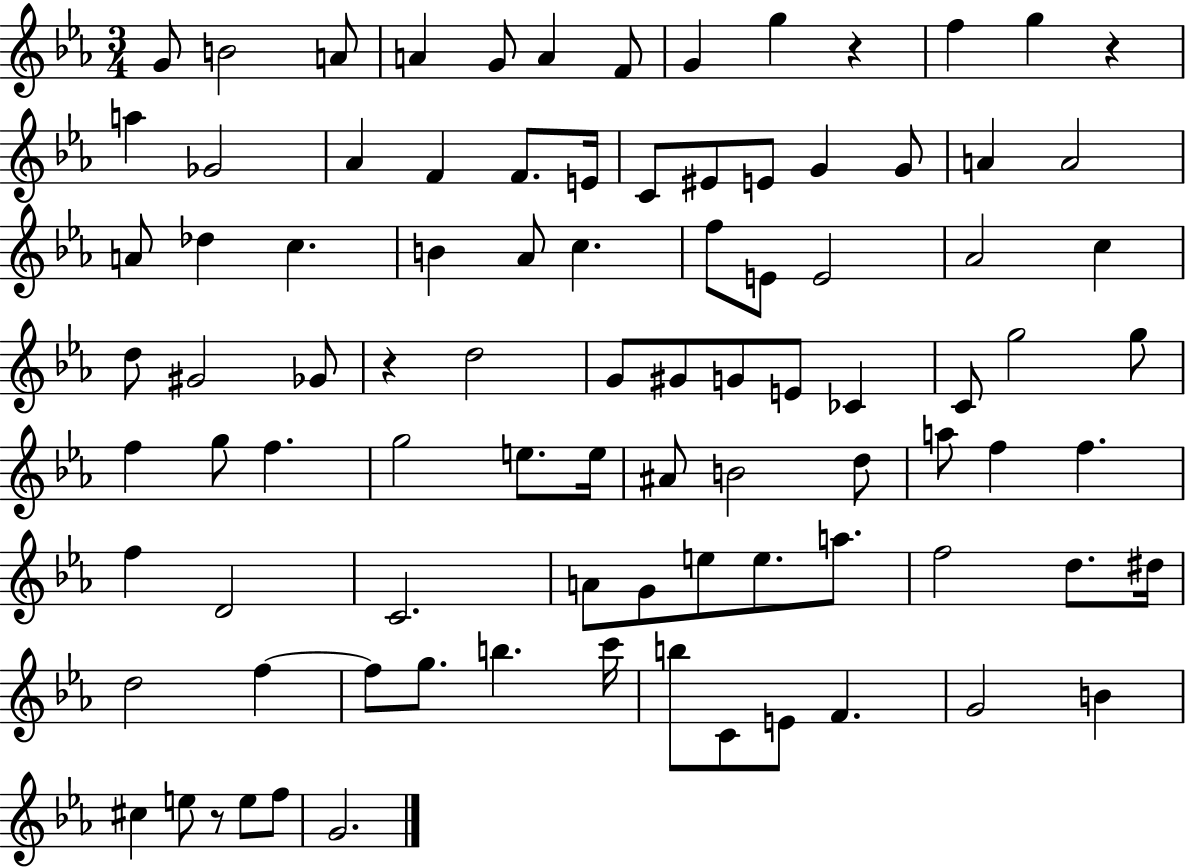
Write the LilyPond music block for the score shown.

{
  \clef treble
  \numericTimeSignature
  \time 3/4
  \key ees \major
  g'8 b'2 a'8 | a'4 g'8 a'4 f'8 | g'4 g''4 r4 | f''4 g''4 r4 | \break a''4 ges'2 | aes'4 f'4 f'8. e'16 | c'8 eis'8 e'8 g'4 g'8 | a'4 a'2 | \break a'8 des''4 c''4. | b'4 aes'8 c''4. | f''8 e'8 e'2 | aes'2 c''4 | \break d''8 gis'2 ges'8 | r4 d''2 | g'8 gis'8 g'8 e'8 ces'4 | c'8 g''2 g''8 | \break f''4 g''8 f''4. | g''2 e''8. e''16 | ais'8 b'2 d''8 | a''8 f''4 f''4. | \break f''4 d'2 | c'2. | a'8 g'8 e''8 e''8. a''8. | f''2 d''8. dis''16 | \break d''2 f''4~ | f''8 g''8. b''4. c'''16 | b''8 c'8 e'8 f'4. | g'2 b'4 | \break cis''4 e''8 r8 e''8 f''8 | g'2. | \bar "|."
}